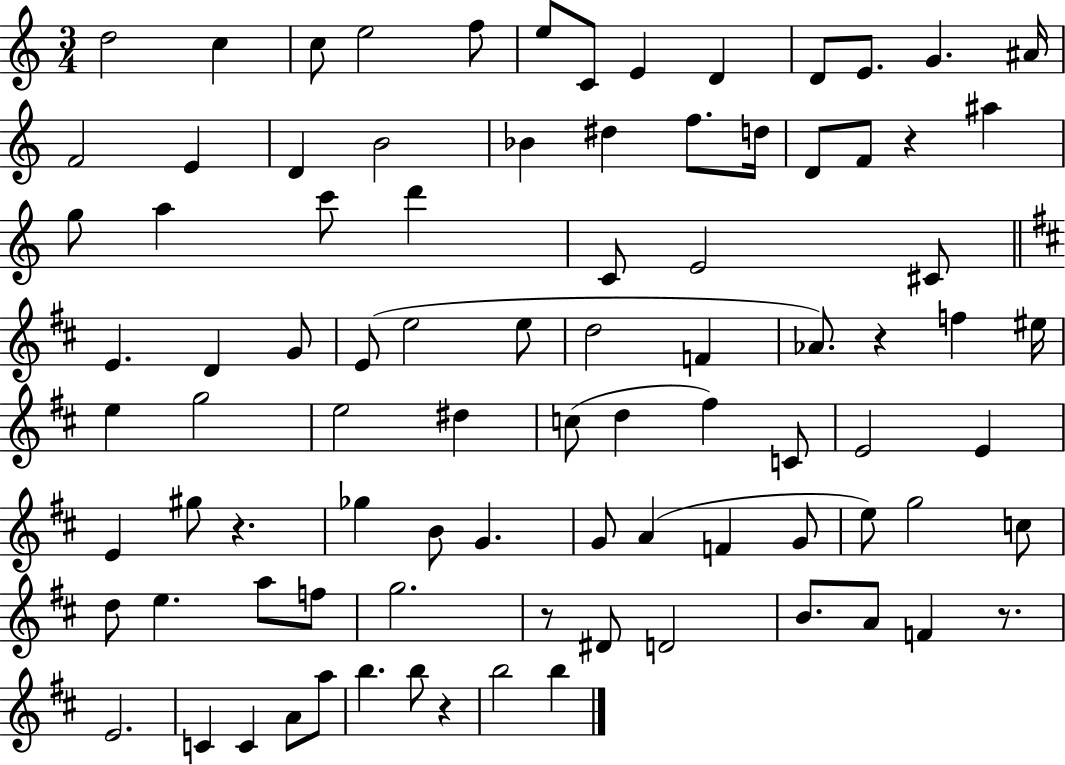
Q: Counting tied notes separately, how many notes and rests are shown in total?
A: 89